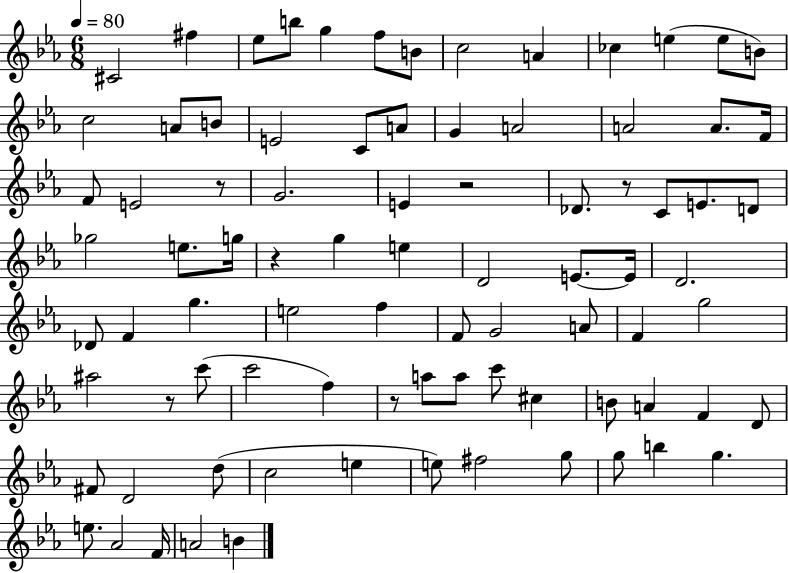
{
  \clef treble
  \numericTimeSignature
  \time 6/8
  \key ees \major
  \tempo 4 = 80
  cis'2 fis''4 | ees''8 b''8 g''4 f''8 b'8 | c''2 a'4 | ces''4 e''4( e''8 b'8) | \break c''2 a'8 b'8 | e'2 c'8 a'8 | g'4 a'2 | a'2 a'8. f'16 | \break f'8 e'2 r8 | g'2. | e'4 r2 | des'8. r8 c'8 e'8. d'8 | \break ges''2 e''8. g''16 | r4 g''4 e''4 | d'2 e'8.~ e'16 | d'2. | \break des'8 f'4 g''4. | e''2 f''4 | f'8 g'2 a'8 | f'4 g''2 | \break ais''2 r8 c'''8( | c'''2 f''4) | r8 a''8 a''8 c'''8 cis''4 | b'8 a'4 f'4 d'8 | \break fis'8 d'2 d''8( | c''2 e''4 | e''8) fis''2 g''8 | g''8 b''4 g''4. | \break e''8. aes'2 f'16 | a'2 b'4 | \bar "|."
}